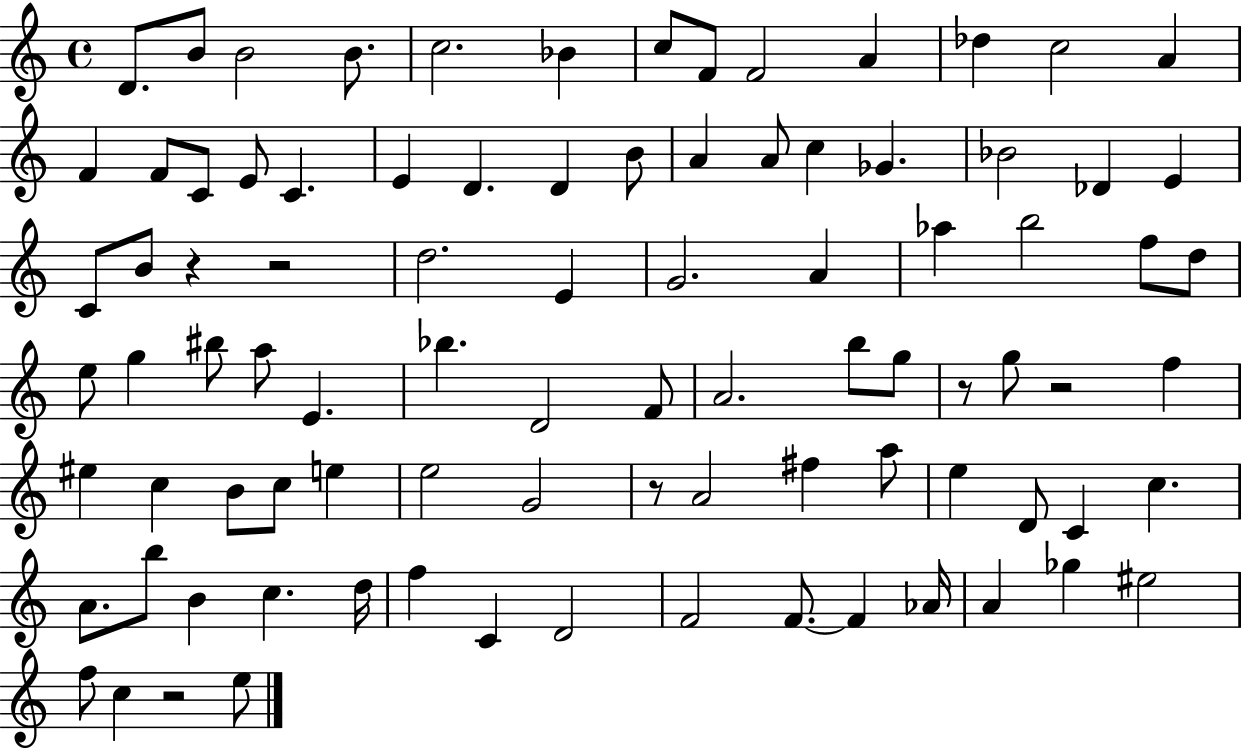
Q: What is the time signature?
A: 4/4